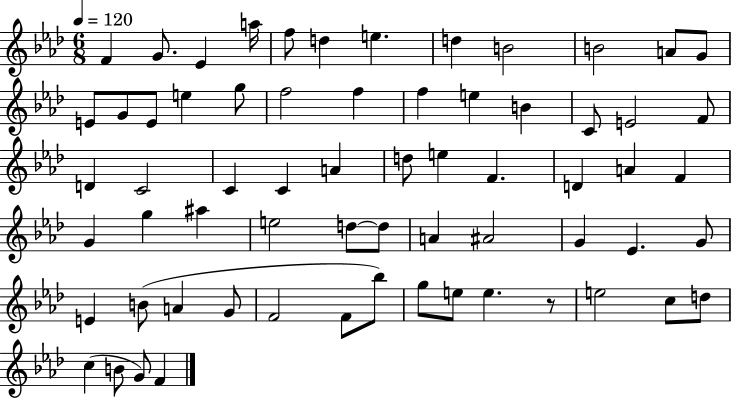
{
  \clef treble
  \numericTimeSignature
  \time 6/8
  \key aes \major
  \tempo 4 = 120
  f'4 g'8. ees'4 a''16 | f''8 d''4 e''4. | d''4 b'2 | b'2 a'8 g'8 | \break e'8 g'8 e'8 e''4 g''8 | f''2 f''4 | f''4 e''4 b'4 | c'8 e'2 f'8 | \break d'4 c'2 | c'4 c'4 a'4 | d''8 e''4 f'4. | d'4 a'4 f'4 | \break g'4 g''4 ais''4 | e''2 d''8~ d''8 | a'4 ais'2 | g'4 ees'4. g'8 | \break e'4 b'8( a'4 g'8 | f'2 f'8 bes''8) | g''8 e''8 e''4. r8 | e''2 c''8 d''8 | \break c''4( b'8 g'8) f'4 | \bar "|."
}